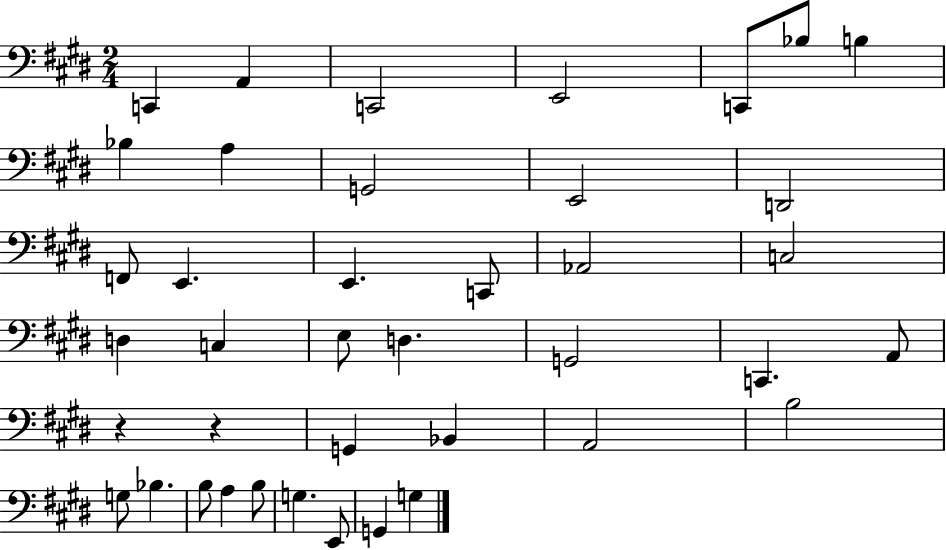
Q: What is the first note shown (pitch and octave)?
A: C2